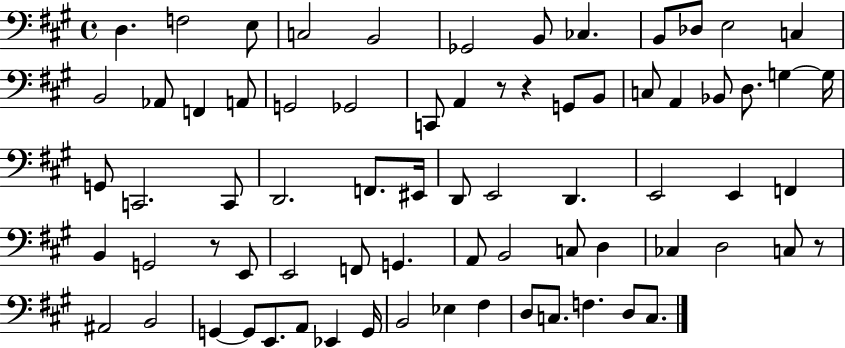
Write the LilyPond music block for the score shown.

{
  \clef bass
  \time 4/4
  \defaultTimeSignature
  \key a \major
  d4. f2 e8 | c2 b,2 | ges,2 b,8 ces4. | b,8 des8 e2 c4 | \break b,2 aes,8 f,4 a,8 | g,2 ges,2 | c,8 a,4 r8 r4 g,8 b,8 | c8 a,4 bes,8 d8. g4~ g16 | \break g,8 c,2. c,8 | d,2. f,8. eis,16 | d,8 e,2 d,4. | e,2 e,4 f,4 | \break b,4 g,2 r8 e,8 | e,2 f,8 g,4. | a,8 b,2 c8 d4 | ces4 d2 c8 r8 | \break ais,2 b,2 | g,4~ g,8 e,8. a,8 ees,4 g,16 | b,2 ees4 fis4 | d8 c8. f4. d8 c8. | \break \bar "|."
}